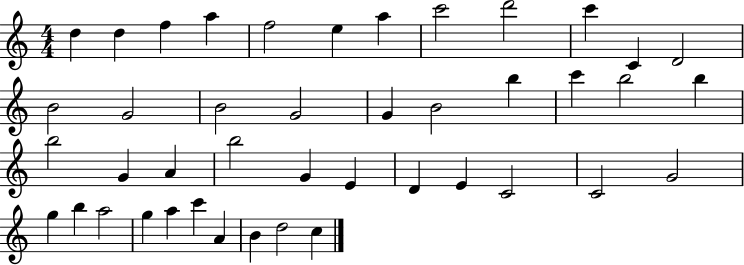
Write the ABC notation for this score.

X:1
T:
M:4/4
L:1/8
K:C
d2 d2 f2 a2 | f4 e2 a2 | c'4 d'4 | c'2 C2 D4 |
B4 G4 | B4 G4 | G2 B4 b2 | c'2 b4 b2 |
b4 G2 A2 | b4 G2 E2 | D2 E2 C4 | C4 G4 |
g2 b2 a4 | g2 a2 c'2 A2 | B2 d4 c2 |]